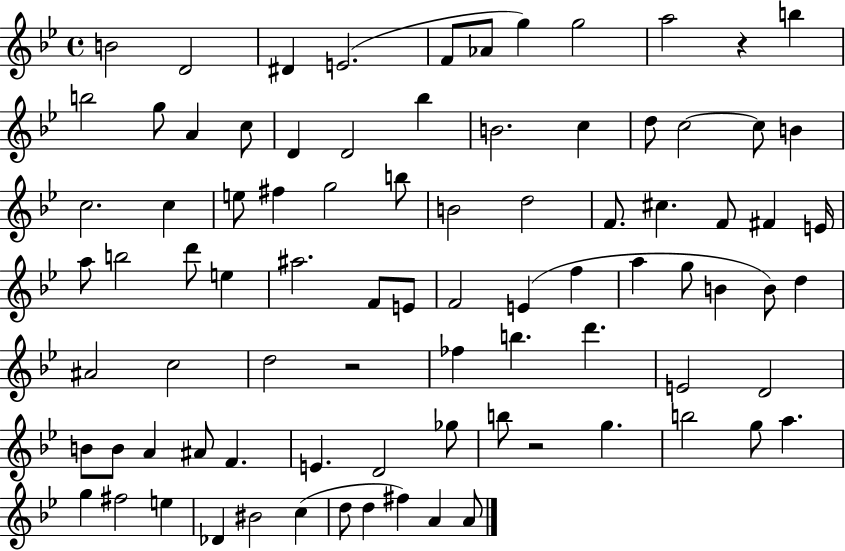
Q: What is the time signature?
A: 4/4